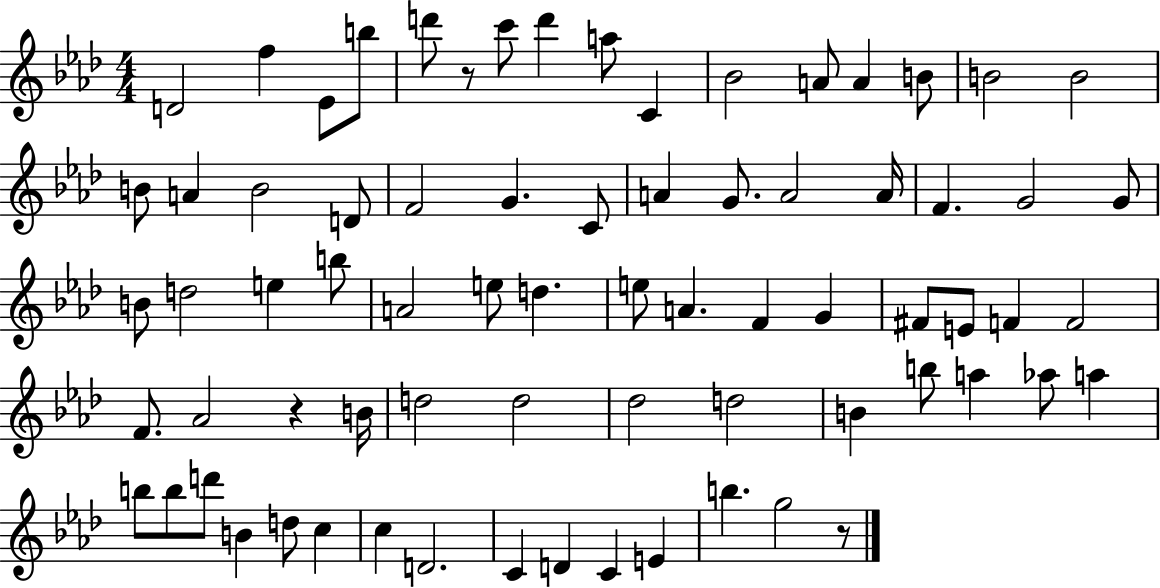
X:1
T:
M:4/4
L:1/8
K:Ab
=D4 f2 E =b | =d' z c' =d'2 =a C2 | B4 =A =A2 =B | =B4 =B4 |
=B =A2 =B4 =D | F4 G3 C | =A2 G3/2 =A4 =A/2 | F3 G4 G |
=B =d4 =e2 =b | =A4 =e =d3 | =e =A3 F2 G2 | ^F =E =F2 =F4 |
F3/2 A4 z2 =B/2 | =d4 =d4 | d4 =d4 | =B2 =b =a2 _a =a2 |
=b =b =d' =B2 =d c2 | c2 =D6 | C2 =D2 C2 =E2 | =b3 g4 z |]